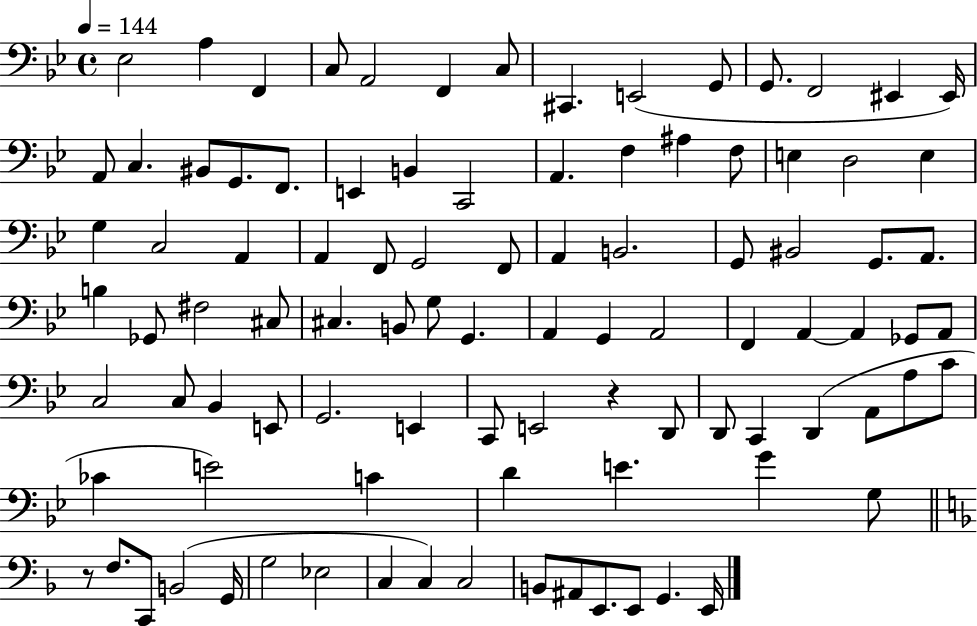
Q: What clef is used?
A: bass